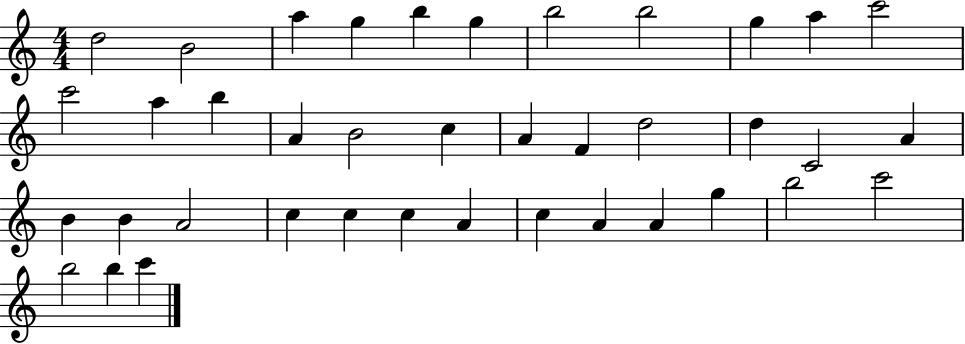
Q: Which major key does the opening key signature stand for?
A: C major